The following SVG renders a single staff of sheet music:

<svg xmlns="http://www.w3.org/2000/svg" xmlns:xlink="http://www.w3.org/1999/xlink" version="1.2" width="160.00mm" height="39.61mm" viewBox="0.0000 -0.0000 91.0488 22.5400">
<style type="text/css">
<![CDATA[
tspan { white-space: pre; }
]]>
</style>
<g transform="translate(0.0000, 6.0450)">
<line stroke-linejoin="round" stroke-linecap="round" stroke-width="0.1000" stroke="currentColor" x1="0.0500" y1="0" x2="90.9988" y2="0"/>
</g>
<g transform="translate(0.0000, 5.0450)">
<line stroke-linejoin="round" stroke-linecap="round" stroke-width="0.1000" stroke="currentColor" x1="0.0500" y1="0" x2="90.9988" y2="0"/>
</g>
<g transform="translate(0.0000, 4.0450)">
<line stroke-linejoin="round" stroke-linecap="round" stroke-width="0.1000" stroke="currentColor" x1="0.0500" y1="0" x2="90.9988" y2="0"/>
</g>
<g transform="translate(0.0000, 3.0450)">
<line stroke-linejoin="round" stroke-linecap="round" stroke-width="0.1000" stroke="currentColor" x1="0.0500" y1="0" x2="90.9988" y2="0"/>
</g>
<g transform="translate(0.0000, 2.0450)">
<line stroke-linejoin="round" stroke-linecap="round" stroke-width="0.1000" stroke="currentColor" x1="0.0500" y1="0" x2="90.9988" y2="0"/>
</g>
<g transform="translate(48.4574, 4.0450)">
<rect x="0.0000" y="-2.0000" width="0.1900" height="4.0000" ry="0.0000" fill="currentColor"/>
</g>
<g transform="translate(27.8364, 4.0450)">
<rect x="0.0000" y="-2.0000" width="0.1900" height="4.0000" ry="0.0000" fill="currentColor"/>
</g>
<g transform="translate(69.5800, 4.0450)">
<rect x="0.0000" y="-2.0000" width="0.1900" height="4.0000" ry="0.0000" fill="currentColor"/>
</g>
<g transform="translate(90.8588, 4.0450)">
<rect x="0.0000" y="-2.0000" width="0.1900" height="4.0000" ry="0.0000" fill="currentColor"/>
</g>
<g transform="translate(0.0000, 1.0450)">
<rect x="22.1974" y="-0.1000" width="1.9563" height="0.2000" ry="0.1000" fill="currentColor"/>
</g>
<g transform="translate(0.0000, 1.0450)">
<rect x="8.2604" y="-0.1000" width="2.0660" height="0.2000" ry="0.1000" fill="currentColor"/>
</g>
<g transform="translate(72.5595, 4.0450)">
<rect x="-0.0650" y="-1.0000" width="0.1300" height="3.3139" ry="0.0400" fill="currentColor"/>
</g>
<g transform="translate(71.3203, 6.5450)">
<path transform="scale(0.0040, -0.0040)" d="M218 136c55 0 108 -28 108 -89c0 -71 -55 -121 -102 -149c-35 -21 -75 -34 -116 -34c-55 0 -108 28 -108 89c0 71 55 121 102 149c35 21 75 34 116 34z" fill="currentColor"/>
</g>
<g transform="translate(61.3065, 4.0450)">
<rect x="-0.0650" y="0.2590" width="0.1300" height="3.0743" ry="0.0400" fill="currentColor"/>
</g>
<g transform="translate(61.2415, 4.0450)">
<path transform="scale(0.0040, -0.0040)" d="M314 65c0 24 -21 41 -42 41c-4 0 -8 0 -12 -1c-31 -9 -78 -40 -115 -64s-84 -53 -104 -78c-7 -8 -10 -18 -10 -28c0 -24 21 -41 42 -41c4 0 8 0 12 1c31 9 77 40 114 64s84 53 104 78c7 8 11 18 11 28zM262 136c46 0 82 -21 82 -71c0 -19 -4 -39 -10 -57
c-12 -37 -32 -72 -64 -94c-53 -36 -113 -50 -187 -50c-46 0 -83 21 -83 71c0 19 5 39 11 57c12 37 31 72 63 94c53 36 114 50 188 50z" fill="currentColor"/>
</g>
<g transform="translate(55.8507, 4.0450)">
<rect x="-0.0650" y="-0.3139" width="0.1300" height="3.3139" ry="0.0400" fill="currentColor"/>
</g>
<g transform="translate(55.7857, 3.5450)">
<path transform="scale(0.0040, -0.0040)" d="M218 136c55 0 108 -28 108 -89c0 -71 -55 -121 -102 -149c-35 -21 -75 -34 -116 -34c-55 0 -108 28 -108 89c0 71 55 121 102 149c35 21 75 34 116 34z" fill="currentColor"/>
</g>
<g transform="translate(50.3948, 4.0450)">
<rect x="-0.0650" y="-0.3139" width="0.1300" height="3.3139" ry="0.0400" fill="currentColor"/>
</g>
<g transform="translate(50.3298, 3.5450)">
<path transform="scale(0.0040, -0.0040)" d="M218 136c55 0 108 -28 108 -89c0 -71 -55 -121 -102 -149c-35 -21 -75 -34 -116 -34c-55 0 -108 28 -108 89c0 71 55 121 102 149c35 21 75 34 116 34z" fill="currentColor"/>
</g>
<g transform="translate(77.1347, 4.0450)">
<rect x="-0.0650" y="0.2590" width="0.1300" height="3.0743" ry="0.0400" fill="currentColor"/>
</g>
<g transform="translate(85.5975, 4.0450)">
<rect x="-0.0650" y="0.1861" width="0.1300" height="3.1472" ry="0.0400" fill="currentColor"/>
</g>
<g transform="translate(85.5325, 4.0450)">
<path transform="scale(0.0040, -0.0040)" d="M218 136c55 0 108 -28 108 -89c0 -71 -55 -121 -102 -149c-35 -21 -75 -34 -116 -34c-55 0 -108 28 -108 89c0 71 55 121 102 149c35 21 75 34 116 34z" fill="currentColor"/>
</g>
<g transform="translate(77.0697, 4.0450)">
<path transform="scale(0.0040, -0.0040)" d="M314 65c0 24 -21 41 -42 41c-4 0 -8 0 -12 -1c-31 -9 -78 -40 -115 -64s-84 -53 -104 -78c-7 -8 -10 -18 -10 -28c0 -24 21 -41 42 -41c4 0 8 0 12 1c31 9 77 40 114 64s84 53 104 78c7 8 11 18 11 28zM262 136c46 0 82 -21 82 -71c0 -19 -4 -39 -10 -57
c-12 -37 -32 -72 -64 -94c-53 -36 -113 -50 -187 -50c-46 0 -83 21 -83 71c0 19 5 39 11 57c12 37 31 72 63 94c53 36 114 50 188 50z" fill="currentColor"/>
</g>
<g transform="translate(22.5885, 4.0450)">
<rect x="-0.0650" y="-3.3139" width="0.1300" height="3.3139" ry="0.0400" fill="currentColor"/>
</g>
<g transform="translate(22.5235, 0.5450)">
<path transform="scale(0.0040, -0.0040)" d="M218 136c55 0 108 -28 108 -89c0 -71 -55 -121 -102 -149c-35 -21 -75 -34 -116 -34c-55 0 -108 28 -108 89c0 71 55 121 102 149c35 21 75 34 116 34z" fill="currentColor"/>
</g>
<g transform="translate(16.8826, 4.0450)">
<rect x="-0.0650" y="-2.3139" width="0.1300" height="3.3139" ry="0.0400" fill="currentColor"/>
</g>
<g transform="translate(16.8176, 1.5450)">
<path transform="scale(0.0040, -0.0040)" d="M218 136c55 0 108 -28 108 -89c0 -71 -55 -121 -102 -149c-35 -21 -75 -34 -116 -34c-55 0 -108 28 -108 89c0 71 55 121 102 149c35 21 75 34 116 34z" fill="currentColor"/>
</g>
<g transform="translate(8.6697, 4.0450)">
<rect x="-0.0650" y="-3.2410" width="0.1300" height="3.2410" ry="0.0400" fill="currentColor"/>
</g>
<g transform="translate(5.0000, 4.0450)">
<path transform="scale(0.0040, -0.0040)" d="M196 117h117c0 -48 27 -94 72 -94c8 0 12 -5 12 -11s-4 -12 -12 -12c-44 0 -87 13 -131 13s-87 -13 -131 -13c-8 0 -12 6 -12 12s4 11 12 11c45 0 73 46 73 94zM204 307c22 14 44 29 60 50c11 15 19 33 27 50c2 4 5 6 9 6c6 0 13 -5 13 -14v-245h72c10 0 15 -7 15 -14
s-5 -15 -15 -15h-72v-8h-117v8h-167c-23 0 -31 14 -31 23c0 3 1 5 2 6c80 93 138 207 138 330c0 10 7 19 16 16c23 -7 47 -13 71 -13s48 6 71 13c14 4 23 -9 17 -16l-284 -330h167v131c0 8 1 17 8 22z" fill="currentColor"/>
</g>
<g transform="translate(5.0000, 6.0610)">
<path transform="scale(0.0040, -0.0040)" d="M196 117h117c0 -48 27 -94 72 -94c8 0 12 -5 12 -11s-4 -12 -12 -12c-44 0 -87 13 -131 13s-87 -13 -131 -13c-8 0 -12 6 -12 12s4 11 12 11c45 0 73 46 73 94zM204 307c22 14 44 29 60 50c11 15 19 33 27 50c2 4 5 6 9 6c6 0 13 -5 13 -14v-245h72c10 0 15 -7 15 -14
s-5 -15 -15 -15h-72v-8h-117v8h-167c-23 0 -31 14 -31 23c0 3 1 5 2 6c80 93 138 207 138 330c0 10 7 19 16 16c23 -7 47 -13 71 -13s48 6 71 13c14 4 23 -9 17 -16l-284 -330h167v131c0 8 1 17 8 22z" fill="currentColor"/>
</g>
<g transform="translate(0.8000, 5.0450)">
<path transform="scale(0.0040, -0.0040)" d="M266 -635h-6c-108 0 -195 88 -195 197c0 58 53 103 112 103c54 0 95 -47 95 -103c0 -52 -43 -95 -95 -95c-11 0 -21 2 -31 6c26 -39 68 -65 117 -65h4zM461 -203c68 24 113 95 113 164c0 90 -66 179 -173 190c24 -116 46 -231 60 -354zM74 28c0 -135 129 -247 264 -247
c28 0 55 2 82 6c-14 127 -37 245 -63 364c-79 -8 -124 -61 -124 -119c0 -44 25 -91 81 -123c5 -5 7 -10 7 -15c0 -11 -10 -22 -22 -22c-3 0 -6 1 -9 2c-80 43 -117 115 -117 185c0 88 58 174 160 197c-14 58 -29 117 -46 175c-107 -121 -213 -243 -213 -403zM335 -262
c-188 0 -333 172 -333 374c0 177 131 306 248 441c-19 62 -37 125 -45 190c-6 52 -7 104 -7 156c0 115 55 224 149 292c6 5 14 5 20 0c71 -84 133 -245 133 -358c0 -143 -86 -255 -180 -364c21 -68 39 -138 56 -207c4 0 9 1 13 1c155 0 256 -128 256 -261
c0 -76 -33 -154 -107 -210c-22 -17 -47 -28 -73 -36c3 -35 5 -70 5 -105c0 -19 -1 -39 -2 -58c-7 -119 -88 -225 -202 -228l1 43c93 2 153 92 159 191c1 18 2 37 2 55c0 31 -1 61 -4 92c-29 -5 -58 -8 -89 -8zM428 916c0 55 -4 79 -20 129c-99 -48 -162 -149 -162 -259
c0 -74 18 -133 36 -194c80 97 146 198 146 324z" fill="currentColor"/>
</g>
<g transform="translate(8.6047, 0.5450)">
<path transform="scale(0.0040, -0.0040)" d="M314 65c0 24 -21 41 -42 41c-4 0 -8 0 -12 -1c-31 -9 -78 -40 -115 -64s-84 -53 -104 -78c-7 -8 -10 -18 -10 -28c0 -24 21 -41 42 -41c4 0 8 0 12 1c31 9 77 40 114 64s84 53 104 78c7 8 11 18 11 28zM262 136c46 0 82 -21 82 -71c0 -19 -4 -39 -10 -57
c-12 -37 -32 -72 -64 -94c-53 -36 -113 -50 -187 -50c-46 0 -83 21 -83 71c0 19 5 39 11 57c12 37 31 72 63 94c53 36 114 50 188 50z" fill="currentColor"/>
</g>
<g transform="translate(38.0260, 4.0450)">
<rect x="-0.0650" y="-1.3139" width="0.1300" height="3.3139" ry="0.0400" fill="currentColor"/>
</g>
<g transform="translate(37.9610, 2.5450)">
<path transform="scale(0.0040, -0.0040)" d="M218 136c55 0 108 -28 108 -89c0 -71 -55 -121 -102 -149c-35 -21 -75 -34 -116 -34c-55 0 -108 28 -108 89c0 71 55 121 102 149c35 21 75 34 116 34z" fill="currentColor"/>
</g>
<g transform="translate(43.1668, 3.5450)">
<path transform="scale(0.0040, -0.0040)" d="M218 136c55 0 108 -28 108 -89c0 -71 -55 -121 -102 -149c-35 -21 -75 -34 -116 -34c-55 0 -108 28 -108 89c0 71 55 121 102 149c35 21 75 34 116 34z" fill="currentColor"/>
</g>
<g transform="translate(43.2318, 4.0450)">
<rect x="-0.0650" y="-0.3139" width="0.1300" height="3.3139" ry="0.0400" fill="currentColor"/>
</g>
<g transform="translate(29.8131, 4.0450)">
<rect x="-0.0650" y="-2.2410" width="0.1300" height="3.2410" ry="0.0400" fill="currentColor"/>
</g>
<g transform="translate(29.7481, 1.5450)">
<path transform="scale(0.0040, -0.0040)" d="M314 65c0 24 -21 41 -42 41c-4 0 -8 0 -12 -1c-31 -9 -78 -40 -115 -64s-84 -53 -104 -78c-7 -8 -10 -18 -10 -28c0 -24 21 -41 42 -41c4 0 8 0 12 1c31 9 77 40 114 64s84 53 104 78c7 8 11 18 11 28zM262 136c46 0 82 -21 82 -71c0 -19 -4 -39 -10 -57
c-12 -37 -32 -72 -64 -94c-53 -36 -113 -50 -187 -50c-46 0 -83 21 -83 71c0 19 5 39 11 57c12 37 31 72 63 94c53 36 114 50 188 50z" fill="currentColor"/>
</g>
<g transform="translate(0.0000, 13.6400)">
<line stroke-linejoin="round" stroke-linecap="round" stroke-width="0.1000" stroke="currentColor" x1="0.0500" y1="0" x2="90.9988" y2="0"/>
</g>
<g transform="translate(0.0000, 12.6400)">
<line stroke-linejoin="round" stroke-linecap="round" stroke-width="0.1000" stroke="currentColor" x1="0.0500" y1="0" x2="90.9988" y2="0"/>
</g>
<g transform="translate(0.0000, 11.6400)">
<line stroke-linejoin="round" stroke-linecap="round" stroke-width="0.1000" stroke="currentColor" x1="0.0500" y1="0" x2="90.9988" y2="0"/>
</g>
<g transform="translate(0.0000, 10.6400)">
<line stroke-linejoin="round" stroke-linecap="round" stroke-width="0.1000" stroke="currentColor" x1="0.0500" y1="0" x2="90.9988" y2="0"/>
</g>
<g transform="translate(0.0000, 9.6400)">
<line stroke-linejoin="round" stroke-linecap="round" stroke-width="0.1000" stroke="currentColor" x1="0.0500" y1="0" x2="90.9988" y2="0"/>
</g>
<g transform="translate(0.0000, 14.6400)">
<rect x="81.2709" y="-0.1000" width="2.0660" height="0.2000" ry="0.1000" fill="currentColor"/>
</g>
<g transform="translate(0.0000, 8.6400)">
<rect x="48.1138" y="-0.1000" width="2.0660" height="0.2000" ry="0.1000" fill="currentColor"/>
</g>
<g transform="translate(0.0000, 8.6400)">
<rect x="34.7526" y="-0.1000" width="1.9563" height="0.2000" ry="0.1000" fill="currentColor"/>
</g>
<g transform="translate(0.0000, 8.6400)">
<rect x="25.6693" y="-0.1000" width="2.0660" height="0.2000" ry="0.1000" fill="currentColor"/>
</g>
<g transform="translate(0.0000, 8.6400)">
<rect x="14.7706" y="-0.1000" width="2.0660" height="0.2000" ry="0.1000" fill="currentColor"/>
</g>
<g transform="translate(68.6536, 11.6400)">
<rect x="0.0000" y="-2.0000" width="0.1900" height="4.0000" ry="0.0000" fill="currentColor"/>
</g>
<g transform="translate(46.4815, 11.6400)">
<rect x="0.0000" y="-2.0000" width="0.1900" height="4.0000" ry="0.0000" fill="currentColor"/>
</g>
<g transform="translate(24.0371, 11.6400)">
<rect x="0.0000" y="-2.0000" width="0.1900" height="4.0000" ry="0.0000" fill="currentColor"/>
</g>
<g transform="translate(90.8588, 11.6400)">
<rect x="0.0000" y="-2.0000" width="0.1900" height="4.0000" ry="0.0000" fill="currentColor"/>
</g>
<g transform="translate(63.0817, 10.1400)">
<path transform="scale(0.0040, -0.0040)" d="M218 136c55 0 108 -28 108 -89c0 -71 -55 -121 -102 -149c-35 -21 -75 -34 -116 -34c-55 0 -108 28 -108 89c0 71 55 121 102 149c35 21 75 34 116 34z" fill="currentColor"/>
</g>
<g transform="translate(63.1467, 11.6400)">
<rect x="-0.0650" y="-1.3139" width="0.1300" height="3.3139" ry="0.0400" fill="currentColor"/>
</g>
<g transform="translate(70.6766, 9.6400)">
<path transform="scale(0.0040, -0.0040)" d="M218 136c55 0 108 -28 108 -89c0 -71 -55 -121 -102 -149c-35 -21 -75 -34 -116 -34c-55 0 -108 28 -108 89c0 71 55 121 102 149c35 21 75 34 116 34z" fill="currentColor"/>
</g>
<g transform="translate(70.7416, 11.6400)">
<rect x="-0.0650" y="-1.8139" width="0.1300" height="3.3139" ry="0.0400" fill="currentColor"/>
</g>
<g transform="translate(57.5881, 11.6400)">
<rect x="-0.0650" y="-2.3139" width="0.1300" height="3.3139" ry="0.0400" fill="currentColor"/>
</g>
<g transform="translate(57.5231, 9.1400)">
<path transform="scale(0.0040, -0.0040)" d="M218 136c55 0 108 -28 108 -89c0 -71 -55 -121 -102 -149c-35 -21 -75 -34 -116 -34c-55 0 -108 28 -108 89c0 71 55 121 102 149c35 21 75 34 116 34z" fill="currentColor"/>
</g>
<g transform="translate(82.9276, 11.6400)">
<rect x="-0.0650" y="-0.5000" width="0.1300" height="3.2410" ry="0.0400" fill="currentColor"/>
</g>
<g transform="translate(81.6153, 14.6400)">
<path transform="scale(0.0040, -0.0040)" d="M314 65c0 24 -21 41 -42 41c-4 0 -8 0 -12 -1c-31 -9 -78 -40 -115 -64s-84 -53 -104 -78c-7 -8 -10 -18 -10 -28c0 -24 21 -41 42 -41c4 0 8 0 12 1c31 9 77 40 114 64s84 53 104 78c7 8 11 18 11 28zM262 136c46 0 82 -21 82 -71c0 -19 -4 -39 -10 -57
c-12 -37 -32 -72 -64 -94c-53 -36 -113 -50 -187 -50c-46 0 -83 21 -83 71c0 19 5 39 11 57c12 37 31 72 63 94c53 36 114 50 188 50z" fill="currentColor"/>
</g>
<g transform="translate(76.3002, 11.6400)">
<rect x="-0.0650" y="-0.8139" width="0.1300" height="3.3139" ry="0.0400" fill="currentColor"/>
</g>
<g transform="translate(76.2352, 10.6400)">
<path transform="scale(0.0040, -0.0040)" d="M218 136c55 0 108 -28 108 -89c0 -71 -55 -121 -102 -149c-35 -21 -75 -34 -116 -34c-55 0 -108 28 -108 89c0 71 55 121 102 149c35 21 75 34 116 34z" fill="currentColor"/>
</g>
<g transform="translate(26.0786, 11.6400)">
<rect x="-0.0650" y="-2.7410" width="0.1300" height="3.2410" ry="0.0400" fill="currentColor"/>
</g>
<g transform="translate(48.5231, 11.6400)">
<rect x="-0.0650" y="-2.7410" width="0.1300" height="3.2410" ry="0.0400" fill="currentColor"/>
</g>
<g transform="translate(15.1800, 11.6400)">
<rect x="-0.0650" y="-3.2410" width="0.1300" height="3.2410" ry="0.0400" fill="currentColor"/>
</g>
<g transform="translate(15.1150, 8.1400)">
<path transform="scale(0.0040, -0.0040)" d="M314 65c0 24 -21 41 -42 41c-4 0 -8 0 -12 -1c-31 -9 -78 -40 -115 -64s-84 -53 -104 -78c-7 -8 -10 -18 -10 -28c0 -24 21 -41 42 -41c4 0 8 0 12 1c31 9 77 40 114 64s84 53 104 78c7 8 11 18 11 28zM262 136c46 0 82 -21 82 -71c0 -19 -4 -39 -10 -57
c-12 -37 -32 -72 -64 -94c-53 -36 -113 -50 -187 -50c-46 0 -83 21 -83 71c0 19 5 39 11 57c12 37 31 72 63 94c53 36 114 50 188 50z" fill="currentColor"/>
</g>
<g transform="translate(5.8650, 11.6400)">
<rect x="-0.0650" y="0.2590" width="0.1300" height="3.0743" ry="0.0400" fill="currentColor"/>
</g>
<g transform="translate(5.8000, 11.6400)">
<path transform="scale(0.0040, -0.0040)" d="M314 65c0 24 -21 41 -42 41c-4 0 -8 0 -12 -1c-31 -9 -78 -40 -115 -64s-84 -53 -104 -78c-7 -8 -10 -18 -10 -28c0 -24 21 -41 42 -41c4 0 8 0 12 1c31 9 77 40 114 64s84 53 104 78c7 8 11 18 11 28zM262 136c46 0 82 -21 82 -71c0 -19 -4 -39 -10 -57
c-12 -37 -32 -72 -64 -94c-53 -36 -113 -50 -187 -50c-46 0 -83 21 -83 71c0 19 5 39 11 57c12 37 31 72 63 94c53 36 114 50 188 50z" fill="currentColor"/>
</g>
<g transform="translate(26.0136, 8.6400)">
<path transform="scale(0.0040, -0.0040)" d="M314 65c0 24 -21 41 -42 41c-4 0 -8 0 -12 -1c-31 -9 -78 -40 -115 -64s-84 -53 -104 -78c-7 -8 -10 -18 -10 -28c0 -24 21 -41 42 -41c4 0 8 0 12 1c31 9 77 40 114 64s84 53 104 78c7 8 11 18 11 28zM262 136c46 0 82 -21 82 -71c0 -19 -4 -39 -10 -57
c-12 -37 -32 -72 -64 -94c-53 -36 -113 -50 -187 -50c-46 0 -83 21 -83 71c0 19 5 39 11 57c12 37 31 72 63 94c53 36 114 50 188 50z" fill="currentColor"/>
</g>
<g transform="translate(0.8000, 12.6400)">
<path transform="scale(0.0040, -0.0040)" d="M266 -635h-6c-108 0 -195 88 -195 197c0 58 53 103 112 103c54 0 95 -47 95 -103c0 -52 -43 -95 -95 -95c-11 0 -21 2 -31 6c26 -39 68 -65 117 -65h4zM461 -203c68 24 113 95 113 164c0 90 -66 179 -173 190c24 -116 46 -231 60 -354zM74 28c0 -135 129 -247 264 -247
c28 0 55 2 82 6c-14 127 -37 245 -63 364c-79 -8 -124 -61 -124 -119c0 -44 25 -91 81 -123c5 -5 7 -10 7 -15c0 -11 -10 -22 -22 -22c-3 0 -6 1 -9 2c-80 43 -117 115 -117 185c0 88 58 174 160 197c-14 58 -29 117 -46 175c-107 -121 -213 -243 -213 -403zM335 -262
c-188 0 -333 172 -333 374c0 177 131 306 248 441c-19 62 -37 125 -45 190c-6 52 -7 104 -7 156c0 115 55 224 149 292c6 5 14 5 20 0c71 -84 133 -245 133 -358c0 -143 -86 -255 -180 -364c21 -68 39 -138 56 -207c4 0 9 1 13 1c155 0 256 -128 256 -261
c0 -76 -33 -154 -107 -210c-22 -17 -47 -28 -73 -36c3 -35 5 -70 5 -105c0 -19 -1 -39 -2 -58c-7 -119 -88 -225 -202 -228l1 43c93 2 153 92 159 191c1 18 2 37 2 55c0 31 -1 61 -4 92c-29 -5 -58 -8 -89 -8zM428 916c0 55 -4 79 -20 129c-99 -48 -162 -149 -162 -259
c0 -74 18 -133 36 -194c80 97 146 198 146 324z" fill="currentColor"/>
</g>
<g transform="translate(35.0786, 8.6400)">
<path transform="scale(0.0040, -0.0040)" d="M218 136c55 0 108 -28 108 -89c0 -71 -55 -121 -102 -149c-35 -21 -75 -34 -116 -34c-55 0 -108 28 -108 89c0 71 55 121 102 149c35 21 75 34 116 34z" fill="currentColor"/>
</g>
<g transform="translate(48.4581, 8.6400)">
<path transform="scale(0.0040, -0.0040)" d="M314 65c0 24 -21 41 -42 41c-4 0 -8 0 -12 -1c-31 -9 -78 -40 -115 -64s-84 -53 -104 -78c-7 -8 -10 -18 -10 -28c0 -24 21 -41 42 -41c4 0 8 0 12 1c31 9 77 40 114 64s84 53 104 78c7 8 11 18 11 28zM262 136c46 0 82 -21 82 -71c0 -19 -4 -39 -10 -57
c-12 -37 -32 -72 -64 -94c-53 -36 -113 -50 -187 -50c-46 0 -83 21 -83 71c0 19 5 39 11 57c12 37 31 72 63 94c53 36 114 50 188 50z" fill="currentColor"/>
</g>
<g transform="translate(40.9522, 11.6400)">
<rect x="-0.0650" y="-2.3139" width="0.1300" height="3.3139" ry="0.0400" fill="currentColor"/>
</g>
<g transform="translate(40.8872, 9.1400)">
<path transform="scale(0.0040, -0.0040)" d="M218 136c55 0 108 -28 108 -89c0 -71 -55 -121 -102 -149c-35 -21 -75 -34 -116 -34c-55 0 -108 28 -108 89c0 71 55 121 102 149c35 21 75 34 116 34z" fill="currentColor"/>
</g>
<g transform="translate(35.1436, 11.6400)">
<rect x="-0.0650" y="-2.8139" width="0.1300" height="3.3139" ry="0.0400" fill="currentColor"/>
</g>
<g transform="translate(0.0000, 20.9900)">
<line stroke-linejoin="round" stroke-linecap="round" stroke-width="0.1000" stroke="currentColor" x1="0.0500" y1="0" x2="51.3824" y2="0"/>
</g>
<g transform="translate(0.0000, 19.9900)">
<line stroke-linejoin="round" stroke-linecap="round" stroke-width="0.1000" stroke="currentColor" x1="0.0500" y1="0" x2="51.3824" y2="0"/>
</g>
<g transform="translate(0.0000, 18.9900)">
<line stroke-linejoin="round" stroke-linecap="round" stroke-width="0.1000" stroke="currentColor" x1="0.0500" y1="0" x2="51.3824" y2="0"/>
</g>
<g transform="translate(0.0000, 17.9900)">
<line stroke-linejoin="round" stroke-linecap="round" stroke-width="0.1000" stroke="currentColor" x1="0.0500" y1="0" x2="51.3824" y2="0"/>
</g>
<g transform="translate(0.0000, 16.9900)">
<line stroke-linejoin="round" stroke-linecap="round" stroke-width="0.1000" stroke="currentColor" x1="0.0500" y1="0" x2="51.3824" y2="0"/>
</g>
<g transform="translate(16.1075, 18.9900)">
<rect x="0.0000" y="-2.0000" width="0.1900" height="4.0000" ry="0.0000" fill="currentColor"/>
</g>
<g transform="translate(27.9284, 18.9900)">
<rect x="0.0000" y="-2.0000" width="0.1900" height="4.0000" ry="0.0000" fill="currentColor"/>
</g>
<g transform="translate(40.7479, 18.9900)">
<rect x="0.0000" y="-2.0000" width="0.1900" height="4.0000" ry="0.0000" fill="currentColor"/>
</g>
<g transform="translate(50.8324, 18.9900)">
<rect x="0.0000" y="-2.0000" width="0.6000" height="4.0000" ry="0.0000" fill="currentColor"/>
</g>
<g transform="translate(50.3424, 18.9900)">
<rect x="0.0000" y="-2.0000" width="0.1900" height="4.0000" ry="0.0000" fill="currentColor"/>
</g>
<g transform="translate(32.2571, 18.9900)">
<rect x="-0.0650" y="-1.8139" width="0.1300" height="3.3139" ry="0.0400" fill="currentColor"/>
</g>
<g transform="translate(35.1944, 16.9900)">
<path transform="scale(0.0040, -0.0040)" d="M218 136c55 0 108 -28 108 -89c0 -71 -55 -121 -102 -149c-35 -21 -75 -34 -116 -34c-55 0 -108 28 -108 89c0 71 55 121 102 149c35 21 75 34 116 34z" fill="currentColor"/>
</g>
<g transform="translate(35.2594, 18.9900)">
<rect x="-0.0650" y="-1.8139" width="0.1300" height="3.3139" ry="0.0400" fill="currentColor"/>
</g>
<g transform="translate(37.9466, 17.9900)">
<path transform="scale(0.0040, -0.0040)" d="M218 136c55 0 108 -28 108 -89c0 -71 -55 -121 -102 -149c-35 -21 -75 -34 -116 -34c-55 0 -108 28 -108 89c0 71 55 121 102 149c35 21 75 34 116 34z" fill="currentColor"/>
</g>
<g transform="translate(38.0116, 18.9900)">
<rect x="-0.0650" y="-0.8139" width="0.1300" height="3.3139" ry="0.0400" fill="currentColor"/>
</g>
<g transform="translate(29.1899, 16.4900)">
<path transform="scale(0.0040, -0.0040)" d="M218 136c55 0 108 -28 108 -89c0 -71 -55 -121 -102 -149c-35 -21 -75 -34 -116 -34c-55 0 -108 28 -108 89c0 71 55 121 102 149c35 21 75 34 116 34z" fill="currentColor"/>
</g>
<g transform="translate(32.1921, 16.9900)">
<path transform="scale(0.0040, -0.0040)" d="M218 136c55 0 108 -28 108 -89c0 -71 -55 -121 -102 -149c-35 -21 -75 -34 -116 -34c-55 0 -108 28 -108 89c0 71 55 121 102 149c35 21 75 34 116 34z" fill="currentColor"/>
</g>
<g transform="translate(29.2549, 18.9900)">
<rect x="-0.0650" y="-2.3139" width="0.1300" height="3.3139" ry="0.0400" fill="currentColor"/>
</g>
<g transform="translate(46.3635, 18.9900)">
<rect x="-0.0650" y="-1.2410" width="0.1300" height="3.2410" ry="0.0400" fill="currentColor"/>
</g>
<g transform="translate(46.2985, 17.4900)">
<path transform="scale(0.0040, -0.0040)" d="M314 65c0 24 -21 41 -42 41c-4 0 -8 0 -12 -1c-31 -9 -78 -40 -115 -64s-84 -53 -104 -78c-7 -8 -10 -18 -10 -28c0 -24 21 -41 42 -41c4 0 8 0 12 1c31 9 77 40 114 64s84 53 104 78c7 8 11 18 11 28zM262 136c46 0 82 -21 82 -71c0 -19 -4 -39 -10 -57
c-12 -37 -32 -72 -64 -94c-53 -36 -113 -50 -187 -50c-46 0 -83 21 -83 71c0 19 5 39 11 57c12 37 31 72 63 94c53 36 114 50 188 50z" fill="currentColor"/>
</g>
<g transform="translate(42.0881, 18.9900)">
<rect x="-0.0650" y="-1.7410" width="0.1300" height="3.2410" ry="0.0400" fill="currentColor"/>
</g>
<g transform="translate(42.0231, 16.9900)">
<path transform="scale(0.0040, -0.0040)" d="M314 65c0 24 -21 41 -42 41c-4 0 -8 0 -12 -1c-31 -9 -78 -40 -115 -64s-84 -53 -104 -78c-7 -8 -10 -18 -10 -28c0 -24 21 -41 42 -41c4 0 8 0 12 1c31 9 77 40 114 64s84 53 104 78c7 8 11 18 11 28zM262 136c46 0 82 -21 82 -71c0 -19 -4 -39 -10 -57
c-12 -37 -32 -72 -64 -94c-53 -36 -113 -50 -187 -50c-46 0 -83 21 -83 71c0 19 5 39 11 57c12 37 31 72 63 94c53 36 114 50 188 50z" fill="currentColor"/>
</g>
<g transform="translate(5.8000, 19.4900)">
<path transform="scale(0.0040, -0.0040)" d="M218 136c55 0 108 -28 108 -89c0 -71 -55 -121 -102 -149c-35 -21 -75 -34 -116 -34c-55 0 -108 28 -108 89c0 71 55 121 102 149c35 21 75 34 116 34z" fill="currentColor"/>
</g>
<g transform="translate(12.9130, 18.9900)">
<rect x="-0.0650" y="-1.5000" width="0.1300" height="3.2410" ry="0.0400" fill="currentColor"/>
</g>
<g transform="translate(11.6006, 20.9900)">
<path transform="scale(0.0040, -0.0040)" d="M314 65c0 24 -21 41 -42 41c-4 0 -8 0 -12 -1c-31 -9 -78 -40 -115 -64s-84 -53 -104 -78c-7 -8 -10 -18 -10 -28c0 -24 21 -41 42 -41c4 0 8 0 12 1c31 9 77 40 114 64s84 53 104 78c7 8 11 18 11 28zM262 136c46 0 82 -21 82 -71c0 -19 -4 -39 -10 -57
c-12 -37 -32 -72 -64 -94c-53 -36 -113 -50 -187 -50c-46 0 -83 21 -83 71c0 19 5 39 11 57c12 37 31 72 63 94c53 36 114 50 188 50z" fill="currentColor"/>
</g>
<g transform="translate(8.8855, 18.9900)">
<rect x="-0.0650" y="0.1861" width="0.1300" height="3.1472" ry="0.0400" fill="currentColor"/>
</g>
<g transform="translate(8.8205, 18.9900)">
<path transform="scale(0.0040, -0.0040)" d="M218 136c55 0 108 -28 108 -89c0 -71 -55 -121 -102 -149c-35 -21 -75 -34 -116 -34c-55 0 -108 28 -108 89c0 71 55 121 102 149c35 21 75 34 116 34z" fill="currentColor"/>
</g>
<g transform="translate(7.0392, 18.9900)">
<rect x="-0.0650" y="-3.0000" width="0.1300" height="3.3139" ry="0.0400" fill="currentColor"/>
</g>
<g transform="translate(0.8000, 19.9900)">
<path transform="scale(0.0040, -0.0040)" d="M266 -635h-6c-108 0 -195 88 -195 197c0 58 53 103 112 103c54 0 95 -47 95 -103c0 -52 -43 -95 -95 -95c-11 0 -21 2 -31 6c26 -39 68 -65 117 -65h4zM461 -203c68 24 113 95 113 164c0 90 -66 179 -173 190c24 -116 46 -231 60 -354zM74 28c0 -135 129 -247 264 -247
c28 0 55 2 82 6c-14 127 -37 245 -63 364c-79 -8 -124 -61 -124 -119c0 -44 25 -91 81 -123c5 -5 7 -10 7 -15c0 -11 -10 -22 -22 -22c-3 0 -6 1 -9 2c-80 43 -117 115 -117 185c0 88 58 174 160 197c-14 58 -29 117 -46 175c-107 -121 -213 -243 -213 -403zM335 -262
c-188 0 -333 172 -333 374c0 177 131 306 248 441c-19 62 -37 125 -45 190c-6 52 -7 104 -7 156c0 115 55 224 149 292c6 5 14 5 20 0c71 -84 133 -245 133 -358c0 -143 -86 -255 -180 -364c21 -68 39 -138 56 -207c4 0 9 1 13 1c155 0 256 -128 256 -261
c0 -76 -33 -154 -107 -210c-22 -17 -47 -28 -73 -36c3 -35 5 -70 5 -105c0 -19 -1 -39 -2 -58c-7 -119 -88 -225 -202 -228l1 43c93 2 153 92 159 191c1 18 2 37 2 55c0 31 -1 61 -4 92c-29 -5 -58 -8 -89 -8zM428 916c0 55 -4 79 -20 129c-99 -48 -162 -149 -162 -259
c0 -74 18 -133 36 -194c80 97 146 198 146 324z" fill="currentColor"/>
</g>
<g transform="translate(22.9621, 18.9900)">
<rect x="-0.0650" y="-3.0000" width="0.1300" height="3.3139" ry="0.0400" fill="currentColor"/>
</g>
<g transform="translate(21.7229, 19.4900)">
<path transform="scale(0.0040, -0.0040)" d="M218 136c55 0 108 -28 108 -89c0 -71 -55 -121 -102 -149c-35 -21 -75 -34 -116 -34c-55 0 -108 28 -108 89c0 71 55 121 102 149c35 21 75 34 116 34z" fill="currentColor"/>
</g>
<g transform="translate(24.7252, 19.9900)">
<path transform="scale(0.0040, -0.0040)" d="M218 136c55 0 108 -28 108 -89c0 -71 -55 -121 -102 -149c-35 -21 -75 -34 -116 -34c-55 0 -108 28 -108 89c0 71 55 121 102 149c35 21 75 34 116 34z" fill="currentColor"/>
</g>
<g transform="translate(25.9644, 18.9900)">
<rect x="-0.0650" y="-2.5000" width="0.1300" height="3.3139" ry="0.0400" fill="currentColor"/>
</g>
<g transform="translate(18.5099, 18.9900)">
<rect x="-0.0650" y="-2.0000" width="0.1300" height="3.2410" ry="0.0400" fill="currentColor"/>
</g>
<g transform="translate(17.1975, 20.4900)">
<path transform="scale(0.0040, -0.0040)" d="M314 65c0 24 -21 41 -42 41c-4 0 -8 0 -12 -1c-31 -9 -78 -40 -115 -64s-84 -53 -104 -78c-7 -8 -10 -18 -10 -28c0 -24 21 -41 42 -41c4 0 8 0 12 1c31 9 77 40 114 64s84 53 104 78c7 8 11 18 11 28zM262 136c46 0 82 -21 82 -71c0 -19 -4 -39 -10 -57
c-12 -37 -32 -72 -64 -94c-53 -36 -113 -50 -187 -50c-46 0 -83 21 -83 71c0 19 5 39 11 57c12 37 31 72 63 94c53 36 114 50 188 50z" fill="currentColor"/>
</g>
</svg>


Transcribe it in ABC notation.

X:1
T:
M:4/4
L:1/8
K:C
b4 g2 b2 | g4 e2 c2 | c2 c2 B4 | D2 B4 B2 |
B4 b4 | a4 a2 g2 | a4 g2 e2 | f2 d2 C4 |
A2 B2 E4 | F4 A2 G2 | g2 f2 f2 d2 | f4 e4 |]